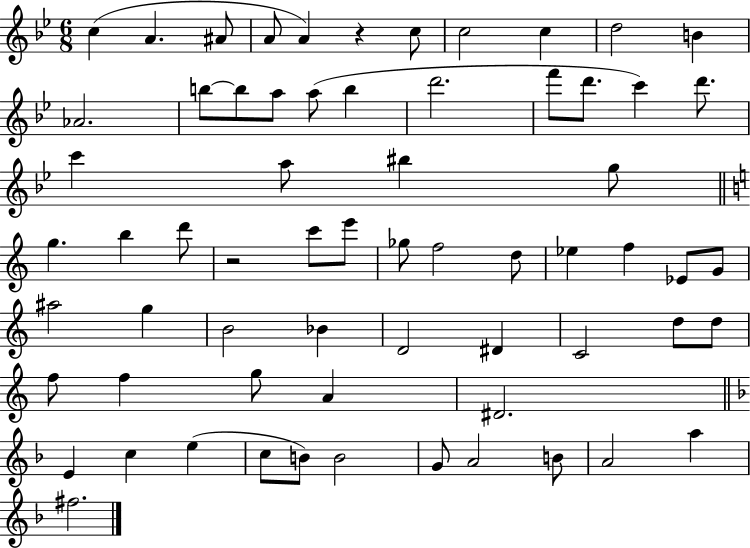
{
  \clef treble
  \numericTimeSignature
  \time 6/8
  \key bes \major
  c''4( a'4. ais'8 | a'8 a'4) r4 c''8 | c''2 c''4 | d''2 b'4 | \break aes'2. | b''8~ b''8 a''8 a''8( b''4 | d'''2. | f'''8 d'''8. c'''4) d'''8. | \break c'''4 a''8 bis''4 g''8 | \bar "||" \break \key a \minor g''4. b''4 d'''8 | r2 c'''8 e'''8 | ges''8 f''2 d''8 | ees''4 f''4 ees'8 g'8 | \break ais''2 g''4 | b'2 bes'4 | d'2 dis'4 | c'2 d''8 d''8 | \break f''8 f''4 g''8 a'4 | dis'2. | \bar "||" \break \key f \major e'4 c''4 e''4( | c''8 b'8) b'2 | g'8 a'2 b'8 | a'2 a''4 | \break fis''2. | \bar "|."
}